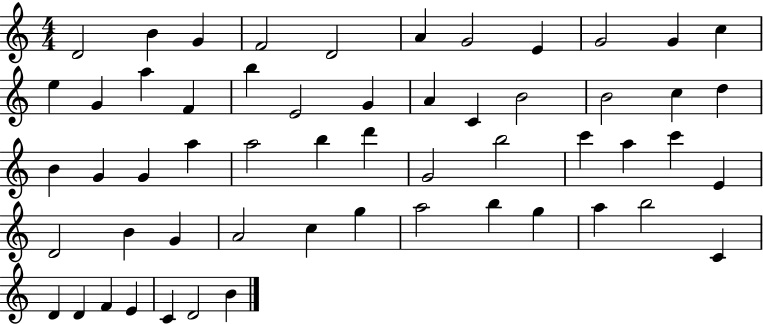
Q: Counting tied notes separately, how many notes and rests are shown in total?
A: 56